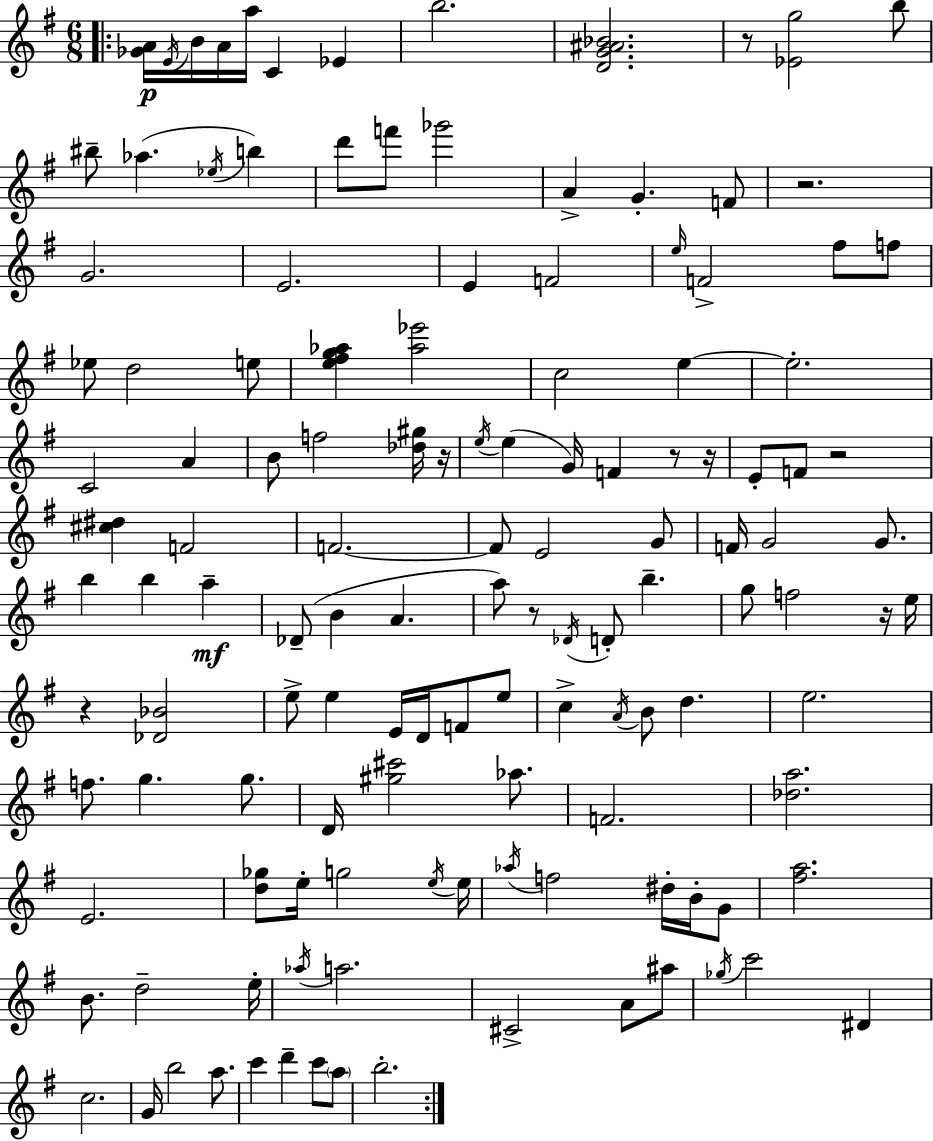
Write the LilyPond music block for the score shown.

{
  \clef treble
  \numericTimeSignature
  \time 6/8
  \key g \major
  \repeat volta 2 { \bar ".|:" <ges' a'>16\p \acciaccatura { e'16 } b'16 a'16 a''16 c'4 ees'4 | b''2. | <d' g' ais' bes'>2. | r8 <ees' g''>2 b''8 | \break bis''8-- aes''4.( \acciaccatura { ees''16 } b''4) | d'''8 f'''8 ges'''2 | a'4-> g'4.-. f'8 | r2. | \break g'2. | e'2. | e'4 f'2 | \grace { e''16 } f'2-> fis''8 f''8 | \break ees''8 d''2 e''8 | <e'' fis'' g'' aes''>4 <aes'' ees'''>2 | c''2 e''4~ | e''2.-. | \break c'2 a'4 | b'8 f''2 <des'' gis''>16 r16 | \acciaccatura { e''16 }( e''4 g'16) f'4 r8 r16 | e'8-. f'8 r2 | \break <cis'' dis''>4 f'2 | f'2.~ | f'8 e'2 g'8 | f'16 g'2 g'8. | \break b''4 b''4 a''4--\mf | des'8--( b'4 a'4. | a''8) r8 \acciaccatura { des'16 } d'8-. b''4.-- | g''8 f''2 r16 e''16 | \break r4 <des' bes'>2 | e''8-> e''4 e'16 d'16 f'8 e''8 | c''4-> \acciaccatura { a'16 } b'8 d''4. | e''2. | \break f''8. g''4. g''8. | d'16 <gis'' cis'''>2 aes''8. | f'2. | <des'' a''>2. | \break e'2. | <d'' ges''>8 e''16-. g''2 \acciaccatura { e''16 } e''16 | \acciaccatura { aes''16 } f''2 dis''16-. b'16-. g'8 | <fis'' a''>2. | \break b'8. d''2-- e''16-. | \acciaccatura { aes''16 } a''2. | cis'2-> a'8 ais''8 | \acciaccatura { ges''16 } c'''2 dis'4 | \break c''2. | g'16 b''2 a''8. | c'''4 d'''4-- c'''8 \parenthesize a''8 | b''2.-. | \break }
}